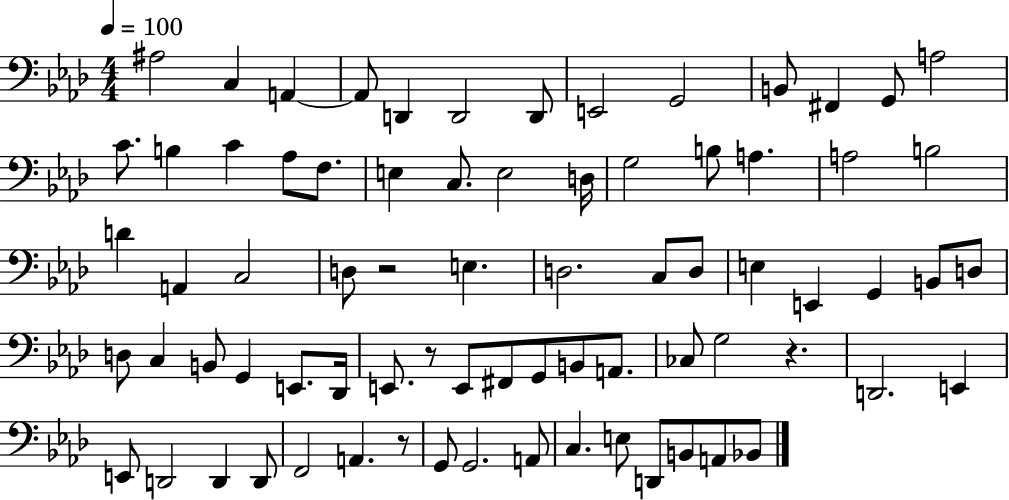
{
  \clef bass
  \numericTimeSignature
  \time 4/4
  \key aes \major
  \tempo 4 = 100
  ais2 c4 a,4~ | a,8 d,4 d,2 d,8 | e,2 g,2 | b,8 fis,4 g,8 a2 | \break c'8. b4 c'4 aes8 f8. | e4 c8. e2 d16 | g2 b8 a4. | a2 b2 | \break d'4 a,4 c2 | d8 r2 e4. | d2. c8 d8 | e4 e,4 g,4 b,8 d8 | \break d8 c4 b,8 g,4 e,8. des,16 | e,8. r8 e,8 fis,8 g,8 b,8 a,8. | ces8 g2 r4. | d,2. e,4 | \break e,8 d,2 d,4 d,8 | f,2 a,4. r8 | g,8 g,2. a,8 | c4. e8 d,8 b,8 a,8 bes,8 | \break \bar "|."
}